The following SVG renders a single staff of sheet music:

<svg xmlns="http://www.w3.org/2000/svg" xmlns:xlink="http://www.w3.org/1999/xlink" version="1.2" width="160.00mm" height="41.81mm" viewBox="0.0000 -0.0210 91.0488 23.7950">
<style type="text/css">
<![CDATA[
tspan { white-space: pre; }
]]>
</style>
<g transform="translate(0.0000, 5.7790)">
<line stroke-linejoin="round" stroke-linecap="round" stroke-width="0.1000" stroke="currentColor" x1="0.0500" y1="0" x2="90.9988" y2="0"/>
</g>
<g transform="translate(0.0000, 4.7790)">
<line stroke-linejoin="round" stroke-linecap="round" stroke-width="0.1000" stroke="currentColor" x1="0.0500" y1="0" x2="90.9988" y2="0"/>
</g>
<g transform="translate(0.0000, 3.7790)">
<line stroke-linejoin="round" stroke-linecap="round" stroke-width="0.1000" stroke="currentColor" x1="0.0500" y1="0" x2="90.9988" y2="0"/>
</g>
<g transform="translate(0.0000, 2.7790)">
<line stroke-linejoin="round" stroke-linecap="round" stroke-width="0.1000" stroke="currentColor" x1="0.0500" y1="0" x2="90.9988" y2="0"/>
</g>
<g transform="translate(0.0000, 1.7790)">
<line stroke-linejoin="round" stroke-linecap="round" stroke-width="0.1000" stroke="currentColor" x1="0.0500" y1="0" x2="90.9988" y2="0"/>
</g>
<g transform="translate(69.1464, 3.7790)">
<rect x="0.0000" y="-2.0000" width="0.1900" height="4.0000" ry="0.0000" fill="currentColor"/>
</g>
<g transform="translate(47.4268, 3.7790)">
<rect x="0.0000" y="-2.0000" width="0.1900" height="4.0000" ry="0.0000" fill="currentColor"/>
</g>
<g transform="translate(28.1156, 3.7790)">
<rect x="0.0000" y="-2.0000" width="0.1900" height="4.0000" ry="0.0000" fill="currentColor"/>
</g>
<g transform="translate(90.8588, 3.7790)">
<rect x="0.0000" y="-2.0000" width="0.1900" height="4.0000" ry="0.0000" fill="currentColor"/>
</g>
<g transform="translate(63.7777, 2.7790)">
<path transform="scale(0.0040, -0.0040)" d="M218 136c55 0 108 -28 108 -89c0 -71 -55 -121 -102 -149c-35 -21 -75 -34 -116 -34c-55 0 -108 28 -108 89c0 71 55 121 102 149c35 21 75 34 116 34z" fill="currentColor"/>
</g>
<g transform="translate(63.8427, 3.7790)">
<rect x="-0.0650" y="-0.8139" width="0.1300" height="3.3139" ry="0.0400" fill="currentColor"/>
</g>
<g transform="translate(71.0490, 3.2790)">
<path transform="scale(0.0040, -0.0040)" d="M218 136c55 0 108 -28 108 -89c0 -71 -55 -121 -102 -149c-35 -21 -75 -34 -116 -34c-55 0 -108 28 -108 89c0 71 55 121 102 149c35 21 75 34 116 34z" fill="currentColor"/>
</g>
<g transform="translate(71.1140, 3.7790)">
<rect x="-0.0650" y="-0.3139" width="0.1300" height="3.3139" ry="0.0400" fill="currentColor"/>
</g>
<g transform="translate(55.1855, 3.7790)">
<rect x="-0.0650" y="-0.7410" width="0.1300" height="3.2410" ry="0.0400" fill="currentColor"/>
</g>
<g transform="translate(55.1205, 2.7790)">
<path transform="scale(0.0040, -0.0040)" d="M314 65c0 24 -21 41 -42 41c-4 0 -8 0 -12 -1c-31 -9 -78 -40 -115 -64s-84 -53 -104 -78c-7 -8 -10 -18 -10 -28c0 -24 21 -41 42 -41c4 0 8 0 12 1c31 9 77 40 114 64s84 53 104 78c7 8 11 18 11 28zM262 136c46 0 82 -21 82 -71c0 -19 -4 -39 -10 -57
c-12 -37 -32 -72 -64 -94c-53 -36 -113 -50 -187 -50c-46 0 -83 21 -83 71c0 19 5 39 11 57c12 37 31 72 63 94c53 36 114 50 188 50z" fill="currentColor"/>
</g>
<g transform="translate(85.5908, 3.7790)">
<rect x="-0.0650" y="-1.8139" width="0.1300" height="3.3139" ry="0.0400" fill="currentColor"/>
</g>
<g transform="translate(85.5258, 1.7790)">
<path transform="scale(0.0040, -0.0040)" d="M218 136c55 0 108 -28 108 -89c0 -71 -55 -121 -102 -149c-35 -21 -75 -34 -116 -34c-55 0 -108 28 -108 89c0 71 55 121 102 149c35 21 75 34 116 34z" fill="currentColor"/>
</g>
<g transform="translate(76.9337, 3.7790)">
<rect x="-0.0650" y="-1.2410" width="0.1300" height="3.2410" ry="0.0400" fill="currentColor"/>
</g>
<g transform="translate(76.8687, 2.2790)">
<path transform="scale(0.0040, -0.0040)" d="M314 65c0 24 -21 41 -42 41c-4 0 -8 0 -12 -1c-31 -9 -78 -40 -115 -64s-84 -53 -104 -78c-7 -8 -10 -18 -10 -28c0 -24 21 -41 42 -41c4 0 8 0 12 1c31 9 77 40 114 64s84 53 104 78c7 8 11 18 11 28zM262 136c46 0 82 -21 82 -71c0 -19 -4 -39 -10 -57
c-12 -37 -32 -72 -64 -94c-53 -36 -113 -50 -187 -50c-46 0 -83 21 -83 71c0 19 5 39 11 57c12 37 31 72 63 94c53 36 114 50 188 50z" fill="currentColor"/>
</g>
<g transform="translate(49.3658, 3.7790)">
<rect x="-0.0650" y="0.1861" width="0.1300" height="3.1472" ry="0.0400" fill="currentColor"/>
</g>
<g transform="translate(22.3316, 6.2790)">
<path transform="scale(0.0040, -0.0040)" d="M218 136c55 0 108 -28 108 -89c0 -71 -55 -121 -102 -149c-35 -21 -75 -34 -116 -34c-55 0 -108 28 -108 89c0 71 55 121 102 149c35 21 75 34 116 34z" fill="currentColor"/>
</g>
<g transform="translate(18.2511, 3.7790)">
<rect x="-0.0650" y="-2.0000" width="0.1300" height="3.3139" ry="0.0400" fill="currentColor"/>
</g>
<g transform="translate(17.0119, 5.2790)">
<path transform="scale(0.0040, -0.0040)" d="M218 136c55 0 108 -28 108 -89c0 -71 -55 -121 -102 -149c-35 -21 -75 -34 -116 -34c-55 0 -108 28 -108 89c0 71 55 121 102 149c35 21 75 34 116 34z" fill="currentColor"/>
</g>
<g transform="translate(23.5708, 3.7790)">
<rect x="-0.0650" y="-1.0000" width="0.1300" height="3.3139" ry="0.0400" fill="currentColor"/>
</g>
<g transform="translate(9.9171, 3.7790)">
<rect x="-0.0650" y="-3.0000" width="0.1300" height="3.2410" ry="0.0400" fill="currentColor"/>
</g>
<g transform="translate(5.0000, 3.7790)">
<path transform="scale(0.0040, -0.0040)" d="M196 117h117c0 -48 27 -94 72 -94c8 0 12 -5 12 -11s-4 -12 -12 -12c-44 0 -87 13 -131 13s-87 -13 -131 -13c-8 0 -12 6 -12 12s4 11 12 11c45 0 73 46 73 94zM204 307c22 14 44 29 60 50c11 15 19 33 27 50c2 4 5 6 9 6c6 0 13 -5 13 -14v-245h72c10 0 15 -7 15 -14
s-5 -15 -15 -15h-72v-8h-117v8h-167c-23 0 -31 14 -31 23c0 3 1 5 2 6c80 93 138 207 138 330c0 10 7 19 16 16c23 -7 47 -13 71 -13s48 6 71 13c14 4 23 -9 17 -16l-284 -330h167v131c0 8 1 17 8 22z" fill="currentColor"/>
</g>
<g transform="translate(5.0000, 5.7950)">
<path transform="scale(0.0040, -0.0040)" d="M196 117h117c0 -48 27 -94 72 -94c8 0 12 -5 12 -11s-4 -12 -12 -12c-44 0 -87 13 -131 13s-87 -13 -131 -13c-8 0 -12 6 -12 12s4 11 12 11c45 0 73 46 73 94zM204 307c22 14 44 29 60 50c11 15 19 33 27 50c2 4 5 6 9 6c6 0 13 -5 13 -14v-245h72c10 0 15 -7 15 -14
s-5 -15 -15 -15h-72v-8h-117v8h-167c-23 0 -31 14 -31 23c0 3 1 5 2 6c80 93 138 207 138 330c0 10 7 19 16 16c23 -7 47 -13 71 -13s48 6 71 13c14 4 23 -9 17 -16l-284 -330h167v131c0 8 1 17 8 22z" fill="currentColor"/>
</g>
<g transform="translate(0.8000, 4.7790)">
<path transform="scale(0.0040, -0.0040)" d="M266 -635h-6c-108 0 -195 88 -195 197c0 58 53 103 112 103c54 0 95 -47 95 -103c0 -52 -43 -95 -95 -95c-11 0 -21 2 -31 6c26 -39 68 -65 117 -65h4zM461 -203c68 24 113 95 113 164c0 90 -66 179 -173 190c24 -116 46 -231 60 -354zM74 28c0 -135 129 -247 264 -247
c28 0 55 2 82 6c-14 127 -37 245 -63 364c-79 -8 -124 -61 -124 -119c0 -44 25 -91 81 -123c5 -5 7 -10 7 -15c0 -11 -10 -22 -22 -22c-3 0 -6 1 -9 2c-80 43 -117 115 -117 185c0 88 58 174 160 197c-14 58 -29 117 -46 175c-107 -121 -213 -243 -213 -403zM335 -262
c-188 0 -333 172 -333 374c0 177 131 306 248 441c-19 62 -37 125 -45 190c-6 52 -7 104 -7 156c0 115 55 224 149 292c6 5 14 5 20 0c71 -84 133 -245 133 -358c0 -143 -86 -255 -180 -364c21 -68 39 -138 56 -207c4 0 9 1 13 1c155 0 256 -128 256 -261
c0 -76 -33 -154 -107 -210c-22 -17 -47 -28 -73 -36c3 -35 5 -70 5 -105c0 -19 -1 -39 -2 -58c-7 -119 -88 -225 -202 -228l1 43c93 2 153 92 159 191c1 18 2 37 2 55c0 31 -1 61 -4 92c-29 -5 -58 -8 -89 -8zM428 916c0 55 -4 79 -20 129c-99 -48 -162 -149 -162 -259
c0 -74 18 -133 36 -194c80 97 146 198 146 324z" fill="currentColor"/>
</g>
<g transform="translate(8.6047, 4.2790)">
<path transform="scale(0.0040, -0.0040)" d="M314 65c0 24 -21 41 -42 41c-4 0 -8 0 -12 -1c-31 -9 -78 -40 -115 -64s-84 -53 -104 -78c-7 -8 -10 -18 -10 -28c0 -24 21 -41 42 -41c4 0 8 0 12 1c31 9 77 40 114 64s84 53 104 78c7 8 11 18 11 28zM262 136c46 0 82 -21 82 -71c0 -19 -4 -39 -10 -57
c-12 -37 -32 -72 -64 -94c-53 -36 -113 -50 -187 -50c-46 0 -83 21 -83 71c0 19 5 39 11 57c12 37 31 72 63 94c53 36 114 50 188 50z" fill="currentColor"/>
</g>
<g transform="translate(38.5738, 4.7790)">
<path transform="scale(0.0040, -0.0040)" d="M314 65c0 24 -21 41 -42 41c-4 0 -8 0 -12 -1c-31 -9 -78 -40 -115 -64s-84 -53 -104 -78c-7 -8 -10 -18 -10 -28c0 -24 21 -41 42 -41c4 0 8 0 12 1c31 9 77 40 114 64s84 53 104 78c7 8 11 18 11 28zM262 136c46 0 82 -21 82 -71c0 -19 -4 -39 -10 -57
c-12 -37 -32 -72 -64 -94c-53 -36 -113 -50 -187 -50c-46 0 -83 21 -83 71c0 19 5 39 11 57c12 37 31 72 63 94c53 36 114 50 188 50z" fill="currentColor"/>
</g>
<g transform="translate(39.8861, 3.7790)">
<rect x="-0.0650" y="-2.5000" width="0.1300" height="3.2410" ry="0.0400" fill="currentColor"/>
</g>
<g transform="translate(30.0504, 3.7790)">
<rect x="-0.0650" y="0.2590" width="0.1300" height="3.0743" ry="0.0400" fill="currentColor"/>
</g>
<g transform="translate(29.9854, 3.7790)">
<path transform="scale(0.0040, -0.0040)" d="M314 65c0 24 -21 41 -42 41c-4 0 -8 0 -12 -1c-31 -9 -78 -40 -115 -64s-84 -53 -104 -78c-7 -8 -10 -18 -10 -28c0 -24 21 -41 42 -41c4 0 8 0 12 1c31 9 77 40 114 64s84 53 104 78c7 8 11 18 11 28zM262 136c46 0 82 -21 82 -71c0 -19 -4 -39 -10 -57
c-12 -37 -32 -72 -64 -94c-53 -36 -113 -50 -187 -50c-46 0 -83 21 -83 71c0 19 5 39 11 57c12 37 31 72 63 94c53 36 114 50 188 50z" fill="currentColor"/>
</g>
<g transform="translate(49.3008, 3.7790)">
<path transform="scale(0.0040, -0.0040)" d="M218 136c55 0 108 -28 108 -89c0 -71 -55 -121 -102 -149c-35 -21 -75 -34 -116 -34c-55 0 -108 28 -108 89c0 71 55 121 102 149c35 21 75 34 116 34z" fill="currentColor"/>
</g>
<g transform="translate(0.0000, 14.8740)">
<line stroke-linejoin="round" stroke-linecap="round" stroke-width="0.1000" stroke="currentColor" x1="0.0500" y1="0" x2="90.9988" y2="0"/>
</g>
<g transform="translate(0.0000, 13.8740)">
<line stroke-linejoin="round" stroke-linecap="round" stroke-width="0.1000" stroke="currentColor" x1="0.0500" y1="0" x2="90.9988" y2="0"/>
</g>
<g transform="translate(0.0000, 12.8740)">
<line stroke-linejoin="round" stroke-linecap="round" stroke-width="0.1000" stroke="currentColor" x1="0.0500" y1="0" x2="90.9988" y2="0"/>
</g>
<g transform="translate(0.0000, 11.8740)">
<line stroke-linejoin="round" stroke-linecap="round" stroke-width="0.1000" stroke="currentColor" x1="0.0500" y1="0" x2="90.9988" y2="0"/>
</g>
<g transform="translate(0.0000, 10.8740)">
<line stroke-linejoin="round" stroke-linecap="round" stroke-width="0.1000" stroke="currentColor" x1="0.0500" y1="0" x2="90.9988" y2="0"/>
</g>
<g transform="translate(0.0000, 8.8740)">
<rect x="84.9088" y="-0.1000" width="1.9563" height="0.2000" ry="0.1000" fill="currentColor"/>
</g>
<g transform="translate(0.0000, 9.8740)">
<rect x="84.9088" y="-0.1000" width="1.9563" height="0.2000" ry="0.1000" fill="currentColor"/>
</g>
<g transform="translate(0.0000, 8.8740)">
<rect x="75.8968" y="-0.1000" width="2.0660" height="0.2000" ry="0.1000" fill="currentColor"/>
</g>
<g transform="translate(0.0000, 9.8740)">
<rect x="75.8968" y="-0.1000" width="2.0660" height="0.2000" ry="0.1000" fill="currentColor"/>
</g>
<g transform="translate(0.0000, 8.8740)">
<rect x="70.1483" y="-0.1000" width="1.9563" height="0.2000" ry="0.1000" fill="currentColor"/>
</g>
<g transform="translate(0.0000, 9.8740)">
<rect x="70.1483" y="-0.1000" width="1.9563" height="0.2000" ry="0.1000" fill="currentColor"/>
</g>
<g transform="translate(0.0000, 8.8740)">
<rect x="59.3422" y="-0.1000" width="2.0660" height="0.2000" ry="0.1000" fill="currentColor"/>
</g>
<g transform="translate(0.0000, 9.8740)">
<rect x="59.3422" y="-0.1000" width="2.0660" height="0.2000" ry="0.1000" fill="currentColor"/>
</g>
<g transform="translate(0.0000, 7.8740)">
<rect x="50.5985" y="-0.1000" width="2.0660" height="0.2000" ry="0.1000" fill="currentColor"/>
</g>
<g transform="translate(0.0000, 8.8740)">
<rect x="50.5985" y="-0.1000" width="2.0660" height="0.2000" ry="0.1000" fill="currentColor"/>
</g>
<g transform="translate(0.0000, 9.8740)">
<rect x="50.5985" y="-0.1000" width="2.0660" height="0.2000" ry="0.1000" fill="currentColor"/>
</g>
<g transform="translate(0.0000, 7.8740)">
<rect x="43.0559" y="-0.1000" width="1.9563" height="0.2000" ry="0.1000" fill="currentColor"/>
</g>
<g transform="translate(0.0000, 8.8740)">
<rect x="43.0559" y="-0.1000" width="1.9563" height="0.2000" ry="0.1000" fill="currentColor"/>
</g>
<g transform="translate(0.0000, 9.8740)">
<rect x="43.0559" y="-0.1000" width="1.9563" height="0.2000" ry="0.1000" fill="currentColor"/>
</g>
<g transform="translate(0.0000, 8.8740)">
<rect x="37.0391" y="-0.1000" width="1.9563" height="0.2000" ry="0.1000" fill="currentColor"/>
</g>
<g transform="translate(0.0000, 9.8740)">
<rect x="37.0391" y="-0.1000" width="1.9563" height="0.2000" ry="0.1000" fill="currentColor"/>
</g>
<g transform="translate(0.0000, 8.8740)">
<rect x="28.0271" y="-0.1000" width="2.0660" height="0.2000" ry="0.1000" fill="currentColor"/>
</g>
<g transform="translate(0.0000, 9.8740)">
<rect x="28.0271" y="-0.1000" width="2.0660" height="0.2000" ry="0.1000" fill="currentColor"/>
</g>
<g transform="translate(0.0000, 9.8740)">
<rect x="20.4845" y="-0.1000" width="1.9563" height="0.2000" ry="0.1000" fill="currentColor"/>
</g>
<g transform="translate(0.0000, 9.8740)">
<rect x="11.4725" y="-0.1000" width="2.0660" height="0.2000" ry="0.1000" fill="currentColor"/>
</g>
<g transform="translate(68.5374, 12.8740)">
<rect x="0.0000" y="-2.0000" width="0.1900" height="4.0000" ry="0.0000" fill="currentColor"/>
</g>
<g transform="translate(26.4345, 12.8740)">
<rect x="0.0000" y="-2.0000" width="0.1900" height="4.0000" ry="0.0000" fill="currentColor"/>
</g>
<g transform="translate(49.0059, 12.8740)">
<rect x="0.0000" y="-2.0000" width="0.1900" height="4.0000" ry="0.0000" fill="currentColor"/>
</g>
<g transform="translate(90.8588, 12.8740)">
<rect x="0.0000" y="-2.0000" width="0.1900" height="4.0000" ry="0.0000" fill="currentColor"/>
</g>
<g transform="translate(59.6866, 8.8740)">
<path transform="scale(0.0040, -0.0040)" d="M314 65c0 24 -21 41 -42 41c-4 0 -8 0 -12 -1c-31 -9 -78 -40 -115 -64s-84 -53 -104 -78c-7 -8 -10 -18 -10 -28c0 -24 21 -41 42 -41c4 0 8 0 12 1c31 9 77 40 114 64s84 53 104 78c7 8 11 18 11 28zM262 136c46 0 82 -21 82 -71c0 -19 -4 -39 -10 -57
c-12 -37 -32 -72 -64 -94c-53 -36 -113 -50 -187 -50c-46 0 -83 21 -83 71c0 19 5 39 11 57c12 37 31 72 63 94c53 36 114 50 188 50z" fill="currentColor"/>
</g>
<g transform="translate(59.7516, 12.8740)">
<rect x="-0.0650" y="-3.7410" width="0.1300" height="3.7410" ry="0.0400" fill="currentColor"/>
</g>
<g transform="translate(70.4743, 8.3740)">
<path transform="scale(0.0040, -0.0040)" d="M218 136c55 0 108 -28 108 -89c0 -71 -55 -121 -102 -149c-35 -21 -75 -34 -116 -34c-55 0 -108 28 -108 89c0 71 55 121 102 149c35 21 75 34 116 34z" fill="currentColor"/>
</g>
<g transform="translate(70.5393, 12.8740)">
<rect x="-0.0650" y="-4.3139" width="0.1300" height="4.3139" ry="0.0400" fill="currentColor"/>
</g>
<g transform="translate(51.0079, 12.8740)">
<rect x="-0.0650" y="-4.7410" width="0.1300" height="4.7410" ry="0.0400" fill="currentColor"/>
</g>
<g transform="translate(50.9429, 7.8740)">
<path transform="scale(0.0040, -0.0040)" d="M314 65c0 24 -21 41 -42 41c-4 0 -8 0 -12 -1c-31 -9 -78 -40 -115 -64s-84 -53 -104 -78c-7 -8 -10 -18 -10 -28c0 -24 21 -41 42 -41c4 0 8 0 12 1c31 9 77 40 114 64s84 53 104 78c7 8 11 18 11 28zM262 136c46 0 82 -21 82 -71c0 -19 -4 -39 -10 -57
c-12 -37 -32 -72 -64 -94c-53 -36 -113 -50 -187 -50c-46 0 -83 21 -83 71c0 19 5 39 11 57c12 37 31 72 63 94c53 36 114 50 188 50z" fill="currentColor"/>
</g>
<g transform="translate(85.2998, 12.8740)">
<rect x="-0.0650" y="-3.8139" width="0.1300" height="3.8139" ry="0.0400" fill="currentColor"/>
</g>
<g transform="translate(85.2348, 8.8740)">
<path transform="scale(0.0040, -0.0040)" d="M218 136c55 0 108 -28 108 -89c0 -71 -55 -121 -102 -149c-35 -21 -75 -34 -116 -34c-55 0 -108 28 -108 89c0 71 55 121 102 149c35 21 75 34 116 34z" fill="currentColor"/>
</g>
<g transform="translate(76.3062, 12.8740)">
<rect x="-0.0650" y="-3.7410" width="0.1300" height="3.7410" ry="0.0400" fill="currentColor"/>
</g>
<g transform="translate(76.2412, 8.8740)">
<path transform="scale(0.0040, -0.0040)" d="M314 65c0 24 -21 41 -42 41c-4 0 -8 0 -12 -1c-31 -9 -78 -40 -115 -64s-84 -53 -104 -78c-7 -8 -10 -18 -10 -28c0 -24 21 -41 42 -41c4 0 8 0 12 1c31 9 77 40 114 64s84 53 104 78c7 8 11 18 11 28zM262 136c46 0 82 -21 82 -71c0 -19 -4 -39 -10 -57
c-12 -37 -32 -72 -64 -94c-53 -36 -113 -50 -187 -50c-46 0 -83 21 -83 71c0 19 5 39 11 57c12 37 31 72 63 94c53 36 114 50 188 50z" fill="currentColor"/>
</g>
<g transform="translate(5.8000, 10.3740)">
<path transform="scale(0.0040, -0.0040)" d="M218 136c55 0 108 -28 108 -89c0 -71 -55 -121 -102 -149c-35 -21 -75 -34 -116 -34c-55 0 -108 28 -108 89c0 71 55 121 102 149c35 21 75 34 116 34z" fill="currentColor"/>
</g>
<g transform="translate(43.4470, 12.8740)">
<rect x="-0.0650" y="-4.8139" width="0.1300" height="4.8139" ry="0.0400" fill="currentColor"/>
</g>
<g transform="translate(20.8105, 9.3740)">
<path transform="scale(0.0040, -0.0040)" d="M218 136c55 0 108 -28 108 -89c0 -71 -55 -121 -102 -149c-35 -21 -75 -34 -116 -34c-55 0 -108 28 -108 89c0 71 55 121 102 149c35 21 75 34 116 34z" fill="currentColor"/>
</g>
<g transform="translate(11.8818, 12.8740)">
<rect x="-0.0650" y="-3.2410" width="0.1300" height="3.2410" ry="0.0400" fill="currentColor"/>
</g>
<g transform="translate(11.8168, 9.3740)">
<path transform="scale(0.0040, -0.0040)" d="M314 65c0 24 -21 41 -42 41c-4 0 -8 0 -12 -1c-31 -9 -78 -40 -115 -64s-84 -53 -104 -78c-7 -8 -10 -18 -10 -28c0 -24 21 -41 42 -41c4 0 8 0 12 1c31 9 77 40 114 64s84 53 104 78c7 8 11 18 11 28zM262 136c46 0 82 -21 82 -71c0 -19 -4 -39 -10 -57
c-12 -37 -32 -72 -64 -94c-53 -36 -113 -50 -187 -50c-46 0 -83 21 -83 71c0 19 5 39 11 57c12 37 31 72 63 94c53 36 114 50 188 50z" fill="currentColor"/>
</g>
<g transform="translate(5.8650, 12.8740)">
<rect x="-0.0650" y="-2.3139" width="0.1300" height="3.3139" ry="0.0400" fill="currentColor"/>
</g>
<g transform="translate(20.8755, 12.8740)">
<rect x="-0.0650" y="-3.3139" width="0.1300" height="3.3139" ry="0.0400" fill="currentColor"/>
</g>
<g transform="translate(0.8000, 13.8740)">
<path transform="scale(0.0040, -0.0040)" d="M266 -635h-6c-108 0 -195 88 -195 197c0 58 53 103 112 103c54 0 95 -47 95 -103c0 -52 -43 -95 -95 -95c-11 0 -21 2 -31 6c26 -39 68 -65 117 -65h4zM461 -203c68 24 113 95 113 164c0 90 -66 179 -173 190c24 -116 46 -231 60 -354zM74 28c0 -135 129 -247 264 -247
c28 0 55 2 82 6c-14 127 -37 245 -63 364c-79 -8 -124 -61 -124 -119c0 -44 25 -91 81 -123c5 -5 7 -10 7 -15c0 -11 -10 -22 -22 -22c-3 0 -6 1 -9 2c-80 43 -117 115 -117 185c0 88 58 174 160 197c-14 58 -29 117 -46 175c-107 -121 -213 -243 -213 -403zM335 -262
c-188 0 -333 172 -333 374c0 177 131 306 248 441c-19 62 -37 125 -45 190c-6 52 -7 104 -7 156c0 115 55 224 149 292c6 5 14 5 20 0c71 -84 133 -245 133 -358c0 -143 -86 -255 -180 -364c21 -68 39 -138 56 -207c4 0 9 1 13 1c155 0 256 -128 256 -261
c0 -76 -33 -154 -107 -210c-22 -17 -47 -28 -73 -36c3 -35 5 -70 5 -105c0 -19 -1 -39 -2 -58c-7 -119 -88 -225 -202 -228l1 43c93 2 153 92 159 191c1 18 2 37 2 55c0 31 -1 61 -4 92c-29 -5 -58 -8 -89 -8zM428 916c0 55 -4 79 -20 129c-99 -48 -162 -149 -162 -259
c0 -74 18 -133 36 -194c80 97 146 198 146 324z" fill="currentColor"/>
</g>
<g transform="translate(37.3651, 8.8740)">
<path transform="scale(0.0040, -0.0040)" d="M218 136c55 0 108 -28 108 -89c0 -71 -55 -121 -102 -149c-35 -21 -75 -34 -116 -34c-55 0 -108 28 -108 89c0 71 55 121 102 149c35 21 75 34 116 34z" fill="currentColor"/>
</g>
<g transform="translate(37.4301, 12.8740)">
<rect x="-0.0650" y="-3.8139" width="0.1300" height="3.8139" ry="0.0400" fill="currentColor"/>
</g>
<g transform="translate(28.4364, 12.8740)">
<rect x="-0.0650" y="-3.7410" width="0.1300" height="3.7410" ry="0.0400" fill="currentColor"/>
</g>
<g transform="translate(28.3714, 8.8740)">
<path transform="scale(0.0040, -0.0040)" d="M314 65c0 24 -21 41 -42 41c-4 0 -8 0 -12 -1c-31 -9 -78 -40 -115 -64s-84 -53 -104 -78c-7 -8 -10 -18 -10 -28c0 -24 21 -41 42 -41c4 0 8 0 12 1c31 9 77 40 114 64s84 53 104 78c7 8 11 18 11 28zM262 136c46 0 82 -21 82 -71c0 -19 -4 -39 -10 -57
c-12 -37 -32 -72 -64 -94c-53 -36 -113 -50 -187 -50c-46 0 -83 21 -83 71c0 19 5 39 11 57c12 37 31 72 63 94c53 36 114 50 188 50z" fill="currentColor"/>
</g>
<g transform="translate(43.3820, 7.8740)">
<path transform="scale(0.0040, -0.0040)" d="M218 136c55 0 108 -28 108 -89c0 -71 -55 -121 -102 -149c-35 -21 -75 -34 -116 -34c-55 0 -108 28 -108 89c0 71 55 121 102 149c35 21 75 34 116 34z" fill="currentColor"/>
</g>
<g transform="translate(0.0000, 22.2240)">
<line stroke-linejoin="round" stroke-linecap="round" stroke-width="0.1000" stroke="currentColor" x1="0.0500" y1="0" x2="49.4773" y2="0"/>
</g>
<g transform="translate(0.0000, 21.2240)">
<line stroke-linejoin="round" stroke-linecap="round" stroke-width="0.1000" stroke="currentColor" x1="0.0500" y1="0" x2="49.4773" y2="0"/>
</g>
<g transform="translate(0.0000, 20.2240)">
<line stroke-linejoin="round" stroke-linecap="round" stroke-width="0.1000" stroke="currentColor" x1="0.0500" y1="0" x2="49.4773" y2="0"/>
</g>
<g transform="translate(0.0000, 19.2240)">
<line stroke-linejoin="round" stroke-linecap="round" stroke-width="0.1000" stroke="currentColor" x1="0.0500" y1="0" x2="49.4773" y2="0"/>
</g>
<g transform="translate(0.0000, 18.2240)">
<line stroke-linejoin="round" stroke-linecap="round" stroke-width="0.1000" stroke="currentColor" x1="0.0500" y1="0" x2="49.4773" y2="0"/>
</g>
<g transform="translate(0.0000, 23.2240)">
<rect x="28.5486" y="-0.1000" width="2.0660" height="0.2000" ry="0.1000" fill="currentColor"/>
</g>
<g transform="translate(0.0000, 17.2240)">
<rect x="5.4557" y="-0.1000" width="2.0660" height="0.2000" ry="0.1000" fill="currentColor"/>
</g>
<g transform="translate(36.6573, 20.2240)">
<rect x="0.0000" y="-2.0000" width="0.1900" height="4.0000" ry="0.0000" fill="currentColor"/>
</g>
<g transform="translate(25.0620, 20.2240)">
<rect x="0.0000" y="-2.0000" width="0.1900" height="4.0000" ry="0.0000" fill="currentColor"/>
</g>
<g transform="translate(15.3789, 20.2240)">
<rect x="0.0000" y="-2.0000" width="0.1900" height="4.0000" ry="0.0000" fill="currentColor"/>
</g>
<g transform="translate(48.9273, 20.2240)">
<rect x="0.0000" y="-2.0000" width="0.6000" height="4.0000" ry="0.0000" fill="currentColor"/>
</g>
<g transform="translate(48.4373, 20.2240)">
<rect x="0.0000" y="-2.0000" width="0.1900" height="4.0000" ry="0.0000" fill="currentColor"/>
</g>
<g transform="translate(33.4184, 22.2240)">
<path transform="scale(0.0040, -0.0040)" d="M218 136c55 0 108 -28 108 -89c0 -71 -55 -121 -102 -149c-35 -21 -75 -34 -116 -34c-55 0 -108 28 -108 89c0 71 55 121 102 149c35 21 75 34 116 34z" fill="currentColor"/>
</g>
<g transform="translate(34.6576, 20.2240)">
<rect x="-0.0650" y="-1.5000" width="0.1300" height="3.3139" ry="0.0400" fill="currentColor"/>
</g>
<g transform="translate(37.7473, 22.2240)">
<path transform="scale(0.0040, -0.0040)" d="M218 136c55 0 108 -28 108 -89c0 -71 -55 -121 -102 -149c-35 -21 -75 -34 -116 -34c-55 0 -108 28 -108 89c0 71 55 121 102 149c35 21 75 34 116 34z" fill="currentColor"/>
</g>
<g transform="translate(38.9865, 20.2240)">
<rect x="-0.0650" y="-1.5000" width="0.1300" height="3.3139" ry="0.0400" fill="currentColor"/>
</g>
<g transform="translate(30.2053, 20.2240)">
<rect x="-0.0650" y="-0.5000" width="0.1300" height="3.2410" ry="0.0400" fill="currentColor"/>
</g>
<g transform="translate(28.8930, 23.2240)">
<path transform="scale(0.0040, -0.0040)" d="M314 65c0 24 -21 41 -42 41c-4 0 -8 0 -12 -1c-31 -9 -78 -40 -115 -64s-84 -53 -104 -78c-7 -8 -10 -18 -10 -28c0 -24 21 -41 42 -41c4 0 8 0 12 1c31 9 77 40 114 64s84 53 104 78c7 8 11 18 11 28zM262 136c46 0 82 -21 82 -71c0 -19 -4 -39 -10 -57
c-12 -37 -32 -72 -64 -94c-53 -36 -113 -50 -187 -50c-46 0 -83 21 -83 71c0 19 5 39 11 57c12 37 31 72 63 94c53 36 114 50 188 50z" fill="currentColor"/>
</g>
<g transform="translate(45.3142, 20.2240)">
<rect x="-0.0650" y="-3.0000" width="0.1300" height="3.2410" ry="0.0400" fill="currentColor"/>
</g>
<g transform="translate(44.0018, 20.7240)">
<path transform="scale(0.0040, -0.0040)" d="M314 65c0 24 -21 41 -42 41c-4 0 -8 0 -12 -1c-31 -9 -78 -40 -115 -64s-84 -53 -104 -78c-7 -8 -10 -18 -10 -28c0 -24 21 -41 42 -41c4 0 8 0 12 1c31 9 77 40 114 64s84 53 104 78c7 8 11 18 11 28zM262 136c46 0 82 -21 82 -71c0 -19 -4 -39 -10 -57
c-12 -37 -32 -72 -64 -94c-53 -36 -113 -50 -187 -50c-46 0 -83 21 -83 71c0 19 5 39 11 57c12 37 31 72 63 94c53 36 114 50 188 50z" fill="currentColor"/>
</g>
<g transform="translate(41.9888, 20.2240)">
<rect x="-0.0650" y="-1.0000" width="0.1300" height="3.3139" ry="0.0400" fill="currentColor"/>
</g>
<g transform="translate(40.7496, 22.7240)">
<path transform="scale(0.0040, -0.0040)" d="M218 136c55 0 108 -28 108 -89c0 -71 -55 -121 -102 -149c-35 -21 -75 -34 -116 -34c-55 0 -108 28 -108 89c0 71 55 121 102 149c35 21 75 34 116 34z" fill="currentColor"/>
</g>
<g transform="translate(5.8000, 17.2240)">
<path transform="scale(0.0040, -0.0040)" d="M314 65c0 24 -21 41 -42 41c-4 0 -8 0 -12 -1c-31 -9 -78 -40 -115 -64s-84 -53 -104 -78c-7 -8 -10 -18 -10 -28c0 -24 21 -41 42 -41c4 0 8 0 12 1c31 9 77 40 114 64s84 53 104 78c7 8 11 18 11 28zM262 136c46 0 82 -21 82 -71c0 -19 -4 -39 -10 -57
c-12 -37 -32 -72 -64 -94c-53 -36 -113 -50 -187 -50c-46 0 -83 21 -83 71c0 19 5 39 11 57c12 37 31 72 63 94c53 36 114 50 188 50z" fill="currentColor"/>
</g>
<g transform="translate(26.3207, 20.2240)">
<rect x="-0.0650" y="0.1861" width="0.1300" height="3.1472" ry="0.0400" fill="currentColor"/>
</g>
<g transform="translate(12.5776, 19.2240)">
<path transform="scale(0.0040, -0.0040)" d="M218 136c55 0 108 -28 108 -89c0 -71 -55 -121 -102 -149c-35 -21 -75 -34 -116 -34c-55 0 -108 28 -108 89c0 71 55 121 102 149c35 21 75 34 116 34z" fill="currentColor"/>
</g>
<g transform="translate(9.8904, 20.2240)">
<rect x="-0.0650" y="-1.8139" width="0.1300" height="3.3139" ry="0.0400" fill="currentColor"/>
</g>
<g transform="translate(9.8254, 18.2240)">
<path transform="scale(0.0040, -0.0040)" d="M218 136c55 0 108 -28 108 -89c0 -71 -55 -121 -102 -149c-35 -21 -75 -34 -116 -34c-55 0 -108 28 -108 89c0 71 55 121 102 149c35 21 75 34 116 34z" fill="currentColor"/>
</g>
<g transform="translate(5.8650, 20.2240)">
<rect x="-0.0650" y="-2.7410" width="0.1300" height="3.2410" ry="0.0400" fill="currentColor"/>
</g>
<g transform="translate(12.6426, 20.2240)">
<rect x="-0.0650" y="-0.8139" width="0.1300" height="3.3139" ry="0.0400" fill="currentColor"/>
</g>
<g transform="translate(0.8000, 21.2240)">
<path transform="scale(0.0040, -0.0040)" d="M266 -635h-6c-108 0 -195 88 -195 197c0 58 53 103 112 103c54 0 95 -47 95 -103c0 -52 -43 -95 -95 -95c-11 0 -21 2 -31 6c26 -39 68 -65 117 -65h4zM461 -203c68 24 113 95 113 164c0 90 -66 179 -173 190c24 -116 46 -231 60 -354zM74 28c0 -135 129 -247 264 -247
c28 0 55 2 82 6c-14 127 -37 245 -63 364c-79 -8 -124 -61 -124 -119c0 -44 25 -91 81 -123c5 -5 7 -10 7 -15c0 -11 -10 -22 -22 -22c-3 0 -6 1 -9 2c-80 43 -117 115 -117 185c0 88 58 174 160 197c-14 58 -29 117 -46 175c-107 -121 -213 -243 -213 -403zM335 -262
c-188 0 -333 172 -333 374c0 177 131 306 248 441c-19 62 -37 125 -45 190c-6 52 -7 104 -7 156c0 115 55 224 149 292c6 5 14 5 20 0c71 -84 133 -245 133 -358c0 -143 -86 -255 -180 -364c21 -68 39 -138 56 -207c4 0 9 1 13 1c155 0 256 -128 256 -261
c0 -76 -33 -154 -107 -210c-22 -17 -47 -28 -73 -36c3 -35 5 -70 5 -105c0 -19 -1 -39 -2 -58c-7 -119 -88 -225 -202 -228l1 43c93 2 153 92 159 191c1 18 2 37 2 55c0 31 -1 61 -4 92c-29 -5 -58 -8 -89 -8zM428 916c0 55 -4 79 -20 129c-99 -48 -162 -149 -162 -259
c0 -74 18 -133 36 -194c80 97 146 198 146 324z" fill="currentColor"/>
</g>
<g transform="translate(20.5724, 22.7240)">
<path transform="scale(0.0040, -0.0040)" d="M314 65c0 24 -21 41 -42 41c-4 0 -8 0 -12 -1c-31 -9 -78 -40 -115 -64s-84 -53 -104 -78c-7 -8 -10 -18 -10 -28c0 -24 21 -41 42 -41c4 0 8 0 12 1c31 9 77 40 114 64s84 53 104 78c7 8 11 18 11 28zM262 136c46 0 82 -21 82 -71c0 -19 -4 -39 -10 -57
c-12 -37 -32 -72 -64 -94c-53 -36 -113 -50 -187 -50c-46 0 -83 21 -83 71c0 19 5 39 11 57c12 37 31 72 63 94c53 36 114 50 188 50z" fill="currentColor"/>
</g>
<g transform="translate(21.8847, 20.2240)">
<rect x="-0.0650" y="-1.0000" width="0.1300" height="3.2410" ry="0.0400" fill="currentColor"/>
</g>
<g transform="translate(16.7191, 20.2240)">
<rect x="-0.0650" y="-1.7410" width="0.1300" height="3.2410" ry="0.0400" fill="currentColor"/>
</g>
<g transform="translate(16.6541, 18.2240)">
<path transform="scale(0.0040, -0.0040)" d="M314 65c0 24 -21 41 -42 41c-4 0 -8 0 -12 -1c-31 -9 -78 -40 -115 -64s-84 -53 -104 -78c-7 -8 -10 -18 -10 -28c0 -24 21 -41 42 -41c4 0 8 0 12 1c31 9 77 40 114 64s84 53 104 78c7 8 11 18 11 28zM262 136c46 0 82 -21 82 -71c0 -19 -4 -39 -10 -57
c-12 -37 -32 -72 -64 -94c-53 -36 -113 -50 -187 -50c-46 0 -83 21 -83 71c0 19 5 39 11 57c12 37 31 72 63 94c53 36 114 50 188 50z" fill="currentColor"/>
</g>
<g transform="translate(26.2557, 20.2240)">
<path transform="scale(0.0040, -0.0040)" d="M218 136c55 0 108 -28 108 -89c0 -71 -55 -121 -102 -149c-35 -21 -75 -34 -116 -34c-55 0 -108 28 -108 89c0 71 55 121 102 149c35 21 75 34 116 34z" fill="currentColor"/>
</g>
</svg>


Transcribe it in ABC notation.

X:1
T:
M:4/4
L:1/8
K:C
A4 F2 D2 | B4 G4 | B2 d4 d2 | c2 e4 f2 |
g2 b4 b2 | c'4 c'2 e'2 | e'4 c'4 | d'2 c'4 c'2 |
a4 f2 d2 | f4 D4 | B2 C4 E2 | E2 D2 A4 |]